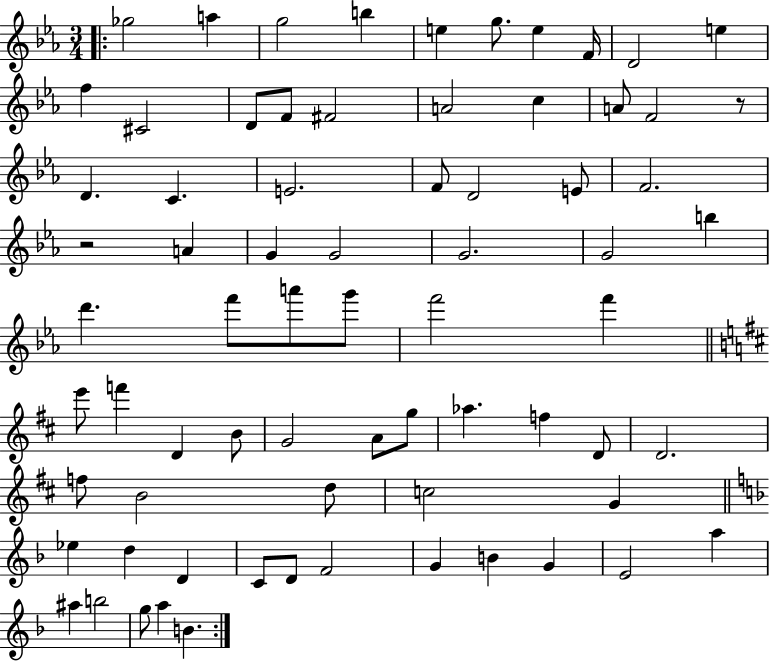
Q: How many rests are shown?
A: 2